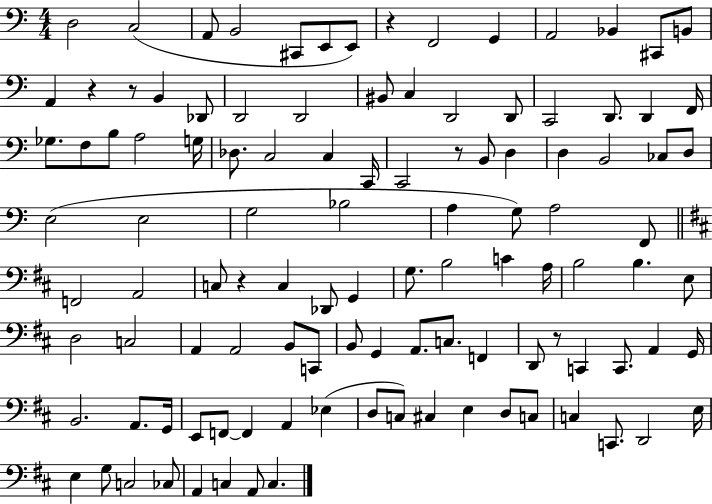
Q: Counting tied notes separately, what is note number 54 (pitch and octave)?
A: C3